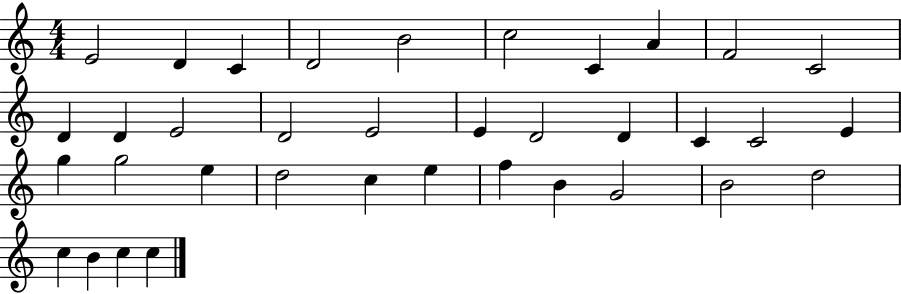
{
  \clef treble
  \numericTimeSignature
  \time 4/4
  \key c \major
  e'2 d'4 c'4 | d'2 b'2 | c''2 c'4 a'4 | f'2 c'2 | \break d'4 d'4 e'2 | d'2 e'2 | e'4 d'2 d'4 | c'4 c'2 e'4 | \break g''4 g''2 e''4 | d''2 c''4 e''4 | f''4 b'4 g'2 | b'2 d''2 | \break c''4 b'4 c''4 c''4 | \bar "|."
}